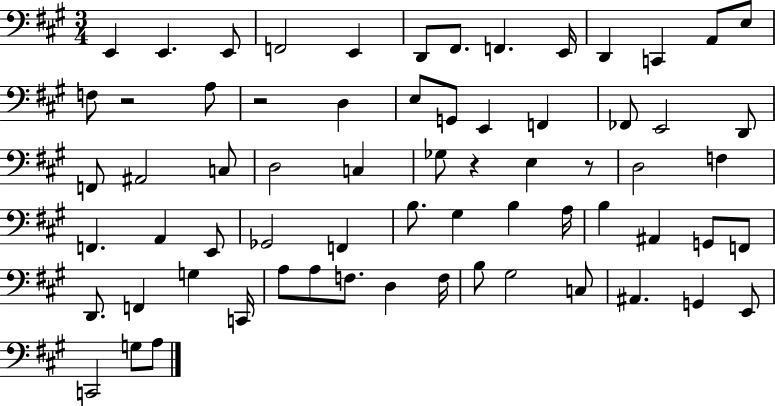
{
  \clef bass
  \numericTimeSignature
  \time 3/4
  \key a \major
  e,4 e,4. e,8 | f,2 e,4 | d,8 fis,8. f,4. e,16 | d,4 c,4 a,8 e8 | \break f8 r2 a8 | r2 d4 | e8 g,8 e,4 f,4 | fes,8 e,2 d,8 | \break f,8 ais,2 c8 | d2 c4 | ges8 r4 e4 r8 | d2 f4 | \break f,4. a,4 e,8 | ges,2 f,4 | b8. gis4 b4 a16 | b4 ais,4 g,8 f,8 | \break d,8. f,4 g4 c,16 | a8 a8 f8. d4 f16 | b8 gis2 c8 | ais,4. g,4 e,8 | \break c,2 g8 a8 | \bar "|."
}